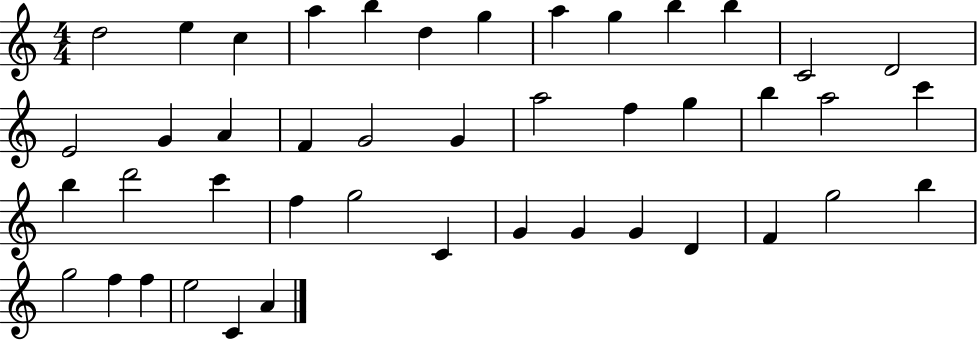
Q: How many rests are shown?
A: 0